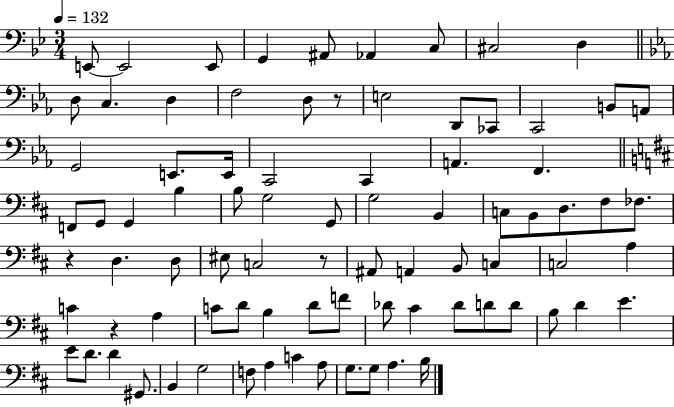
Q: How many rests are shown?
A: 4